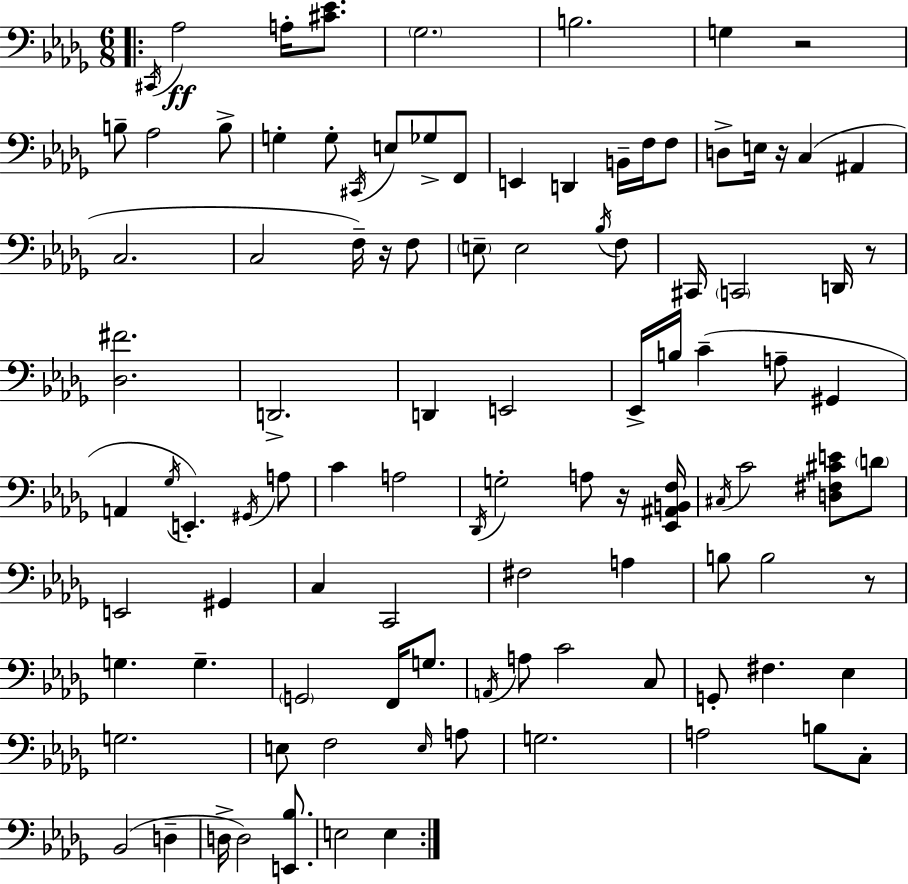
{
  \clef bass
  \numericTimeSignature
  \time 6/8
  \key bes \minor
  \repeat volta 2 { \bar ".|:" \acciaccatura { cis,16 }\ff aes2 a16-. <cis' ees'>8. | \parenthesize ges2. | b2. | g4 r2 | \break b8-- aes2 b8-> | g4-. g8-. \acciaccatura { cis,16 } e8 ges8-> f,8 | e,4 d,4 b,16-- f16 f8 | d8-> e16 r16 c4( ais,4 | \break c2. | c2 f16--) r16 f8 | \parenthesize e8-- e2 \acciaccatura { bes16 } f8 | cis,16 \parenthesize c,2 d,16 r8 | \break <des fis'>2. | d,2.-> | d,4 e,2 | ees,16-> b16 c'4--( a8-- gis,4 | \break a,4 \acciaccatura { ges16 } e,4.-.) \acciaccatura { gis,16 } a8 | c'4 a2 | \acciaccatura { des,16 } g2-. a8 r16 <ees, ais, b, f>16 | \acciaccatura { cis16 } c'2 <d fis cis' e'>8 \parenthesize d'8 | \break e,2 gis,4 | c4 c,2 | fis2 a4 | b8 b2 r8 | \break g4. g4.-- | \parenthesize g,2 f,16 g8. | \acciaccatura { a,16 } a8 c'2 c8 | g,8-. fis4. ees4 | \break g2. | e8 f2 \grace { e16 } a8 | g2. | a2 b8 c8-. | \break bes,2( d4-- | d16-> d2) <e, bes>8. | e2 e4 | }
}